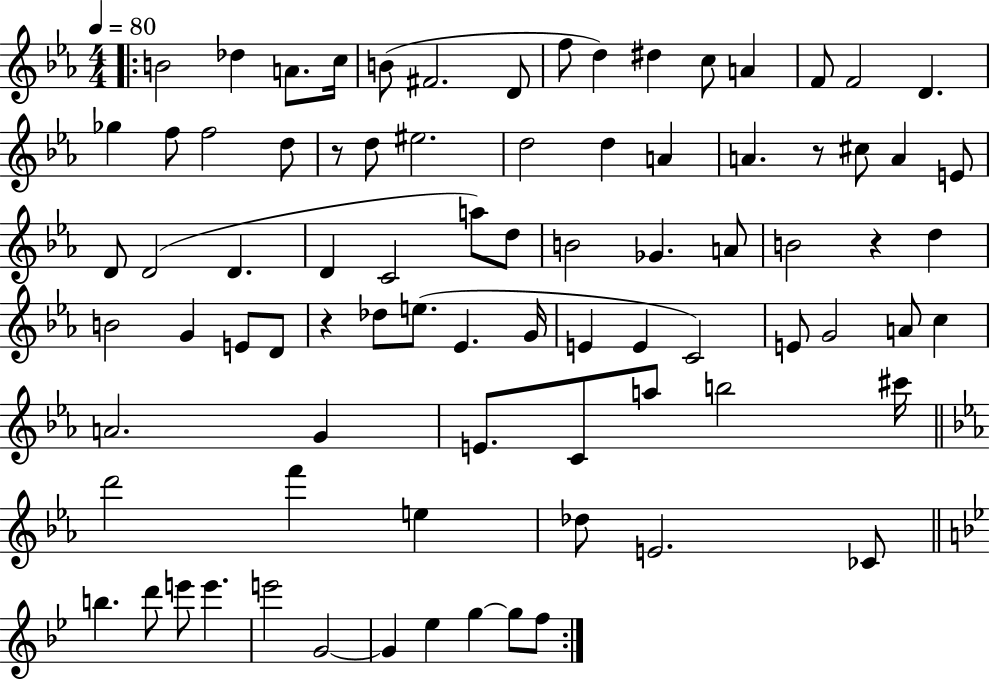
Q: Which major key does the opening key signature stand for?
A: Eb major